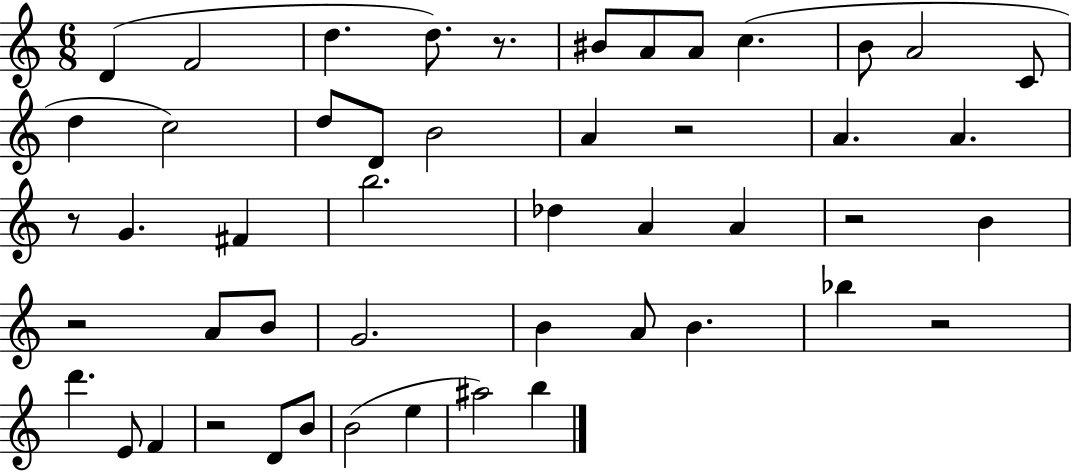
D4/q F4/h D5/q. D5/e. R/e. B#4/e A4/e A4/e C5/q. B4/e A4/h C4/e D5/q C5/h D5/e D4/e B4/h A4/q R/h A4/q. A4/q. R/e G4/q. F#4/q B5/h. Db5/q A4/q A4/q R/h B4/q R/h A4/e B4/e G4/h. B4/q A4/e B4/q. Bb5/q R/h D6/q. E4/e F4/q R/h D4/e B4/e B4/h E5/q A#5/h B5/q